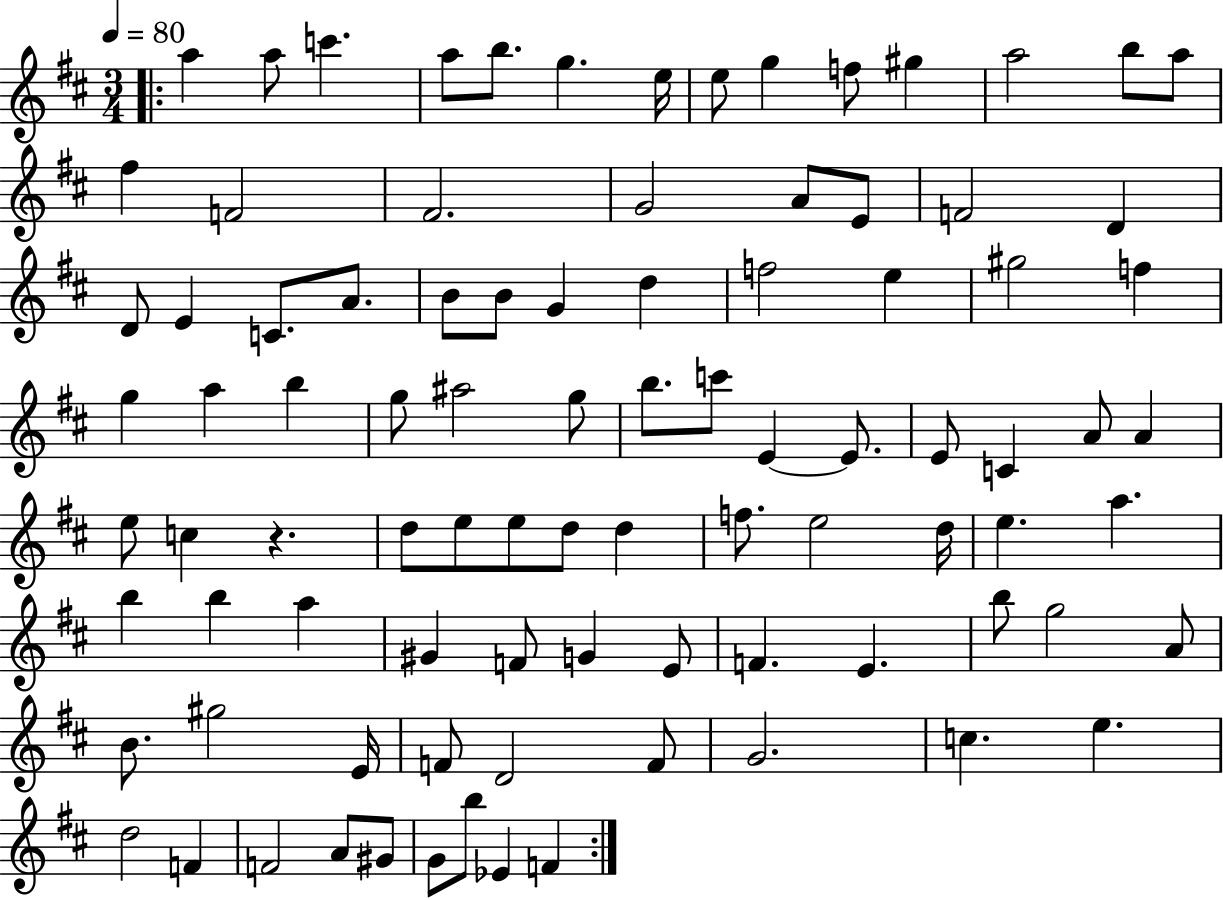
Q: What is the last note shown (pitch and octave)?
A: F4